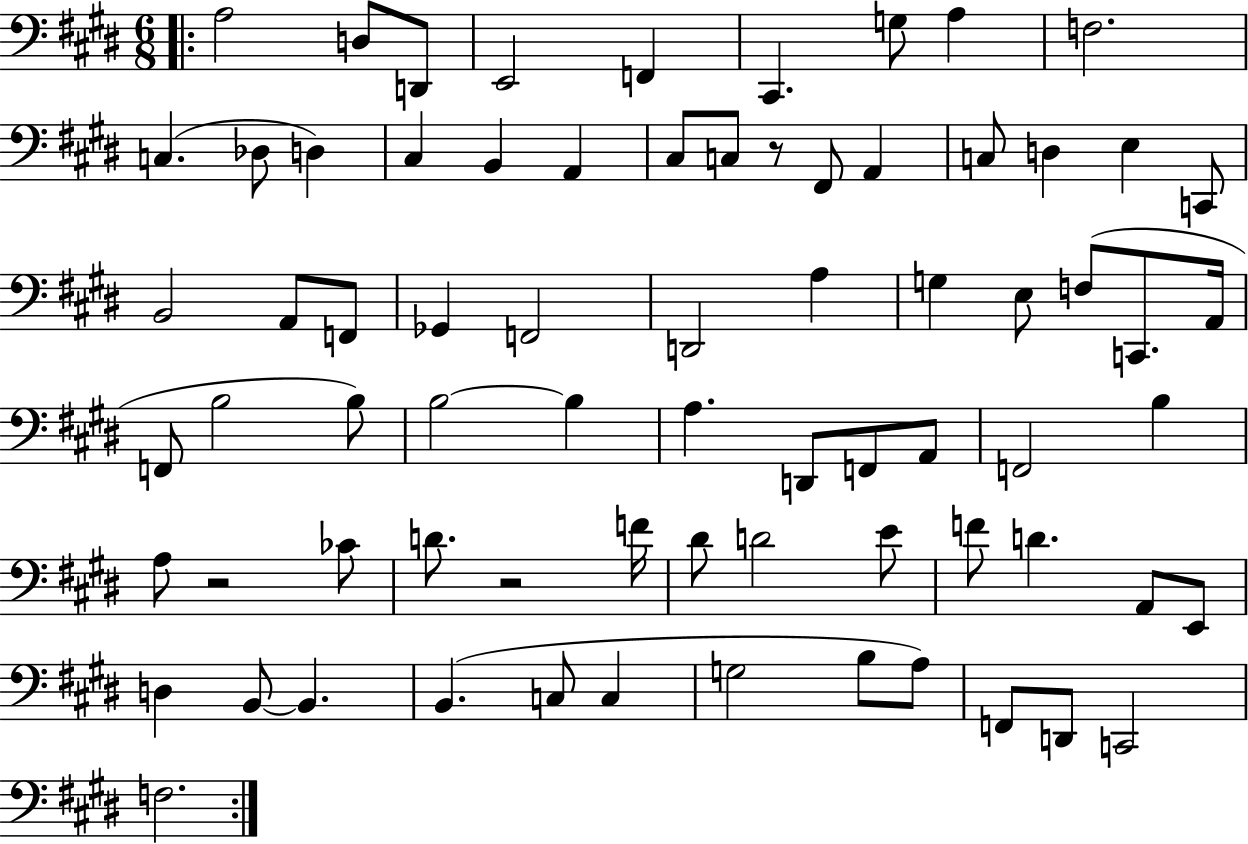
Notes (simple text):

A3/h D3/e D2/e E2/h F2/q C#2/q. G3/e A3/q F3/h. C3/q. Db3/e D3/q C#3/q B2/q A2/q C#3/e C3/e R/e F#2/e A2/q C3/e D3/q E3/q C2/e B2/h A2/e F2/e Gb2/q F2/h D2/h A3/q G3/q E3/e F3/e C2/e. A2/s F2/e B3/h B3/e B3/h B3/q A3/q. D2/e F2/e A2/e F2/h B3/q A3/e R/h Cb4/e D4/e. R/h F4/s D#4/e D4/h E4/e F4/e D4/q. A2/e E2/e D3/q B2/e B2/q. B2/q. C3/e C3/q G3/h B3/e A3/e F2/e D2/e C2/h F3/h.